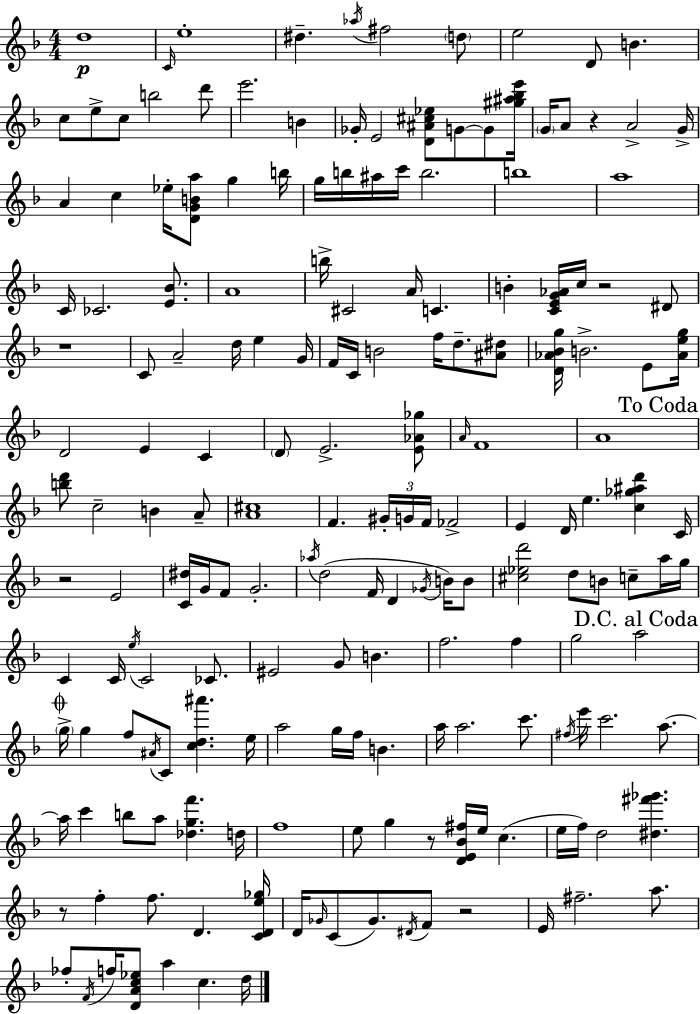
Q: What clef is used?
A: treble